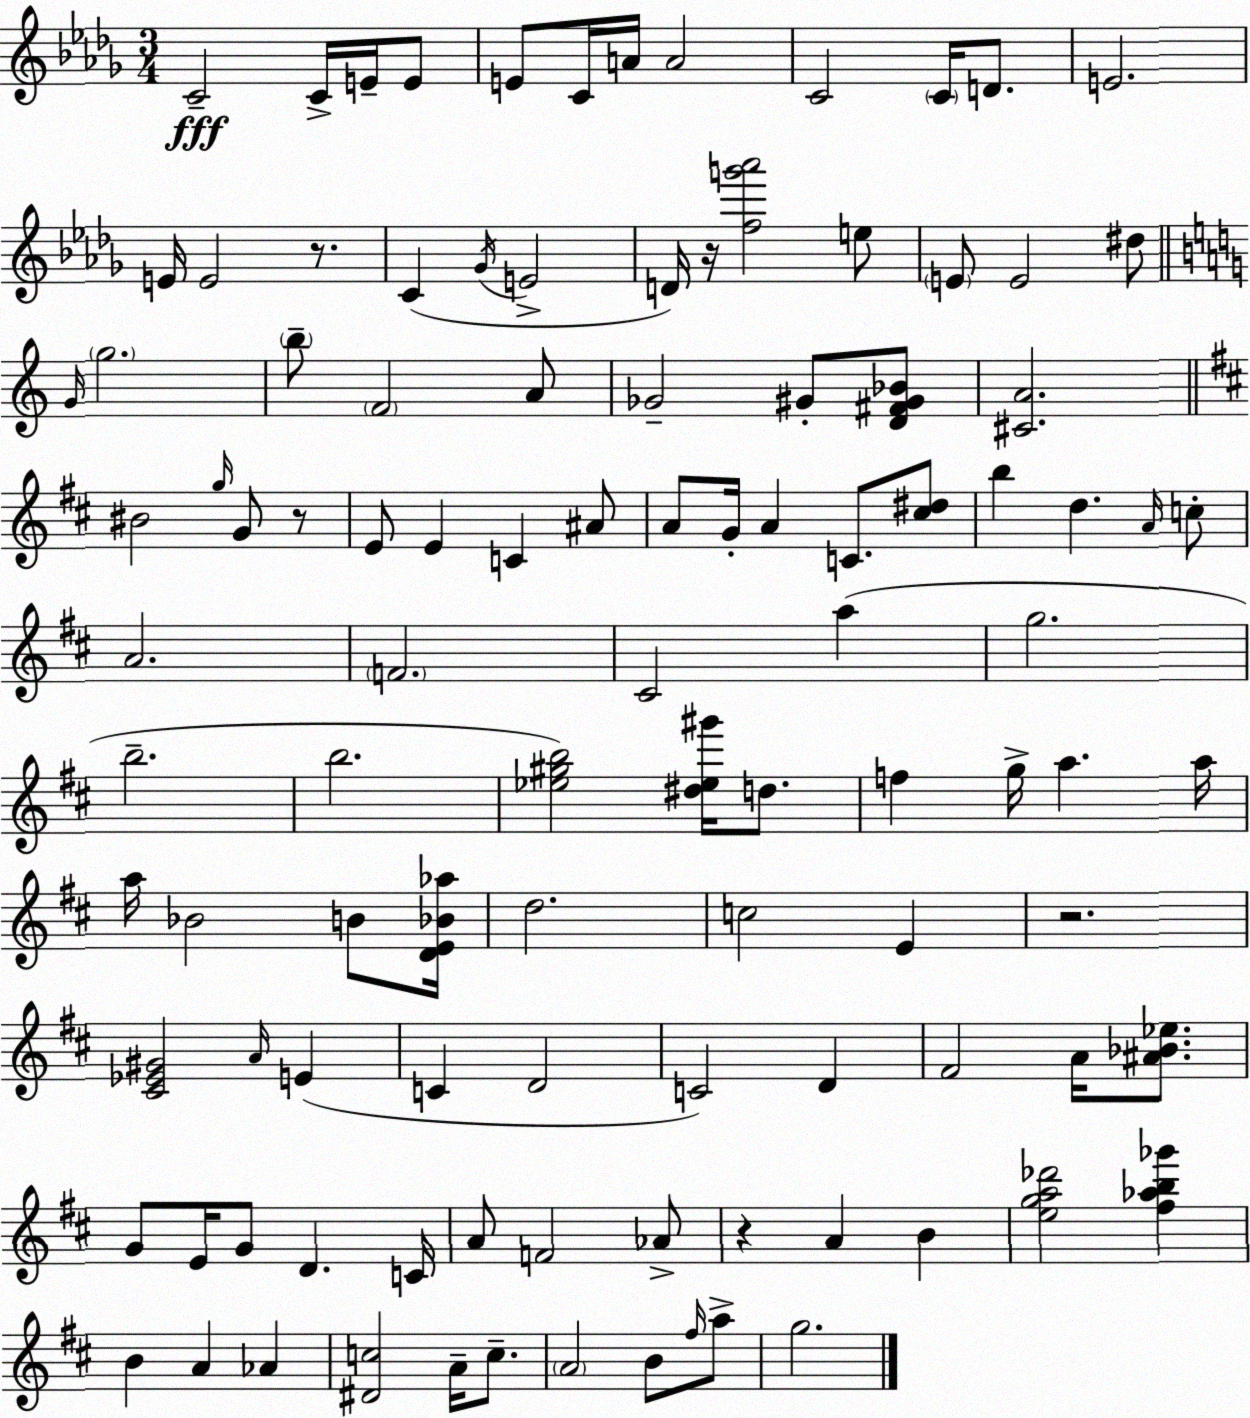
X:1
T:
M:3/4
L:1/8
K:Bbm
!fff!!tenuto!C4 !accent!C/2 !tenuto!=E/2 =E | =E C/2 =A/2 =A4 | C4 C/2 =D3/2 | =E6 |
=E/2 =E4 z3/2 | (C2 {/G/2} !accent!=E4 | =D/2) z/2 [f=g'a']4 =e | =E =E4 ^d ||
K:Am
{G/2} g6 | !tenuto!b F4 A | !tenuto!_G4 .^G [D^F^G_B] | [^CA]6 ||
K:D
^B4 {g/2} G z | E E2 =C2 ^A | A .G/2 A2 =C3/2 [^c^d] | b2 d3 {A/2} .=c |
A6 | =F6 | C4 (a2 | g6 |
!tenuto!b6 | b6 | [_e^gb]4) [^d_e^g']/2 =d3/2 | =f2 !accent!g/2 a3 a/2 |
a/2 _B4 =B [DE_B_a]/2 | d6 | =c4 E2 | z6 |
[C_E^G]4 {A/2} (=E2 | =C2 D4 | =C4) D2 | F4 A/2 [^A_B_e]3/2 |
G E/2 G D3 =C/2 | A =F4 !accent!_A | z2 A2 B2 | [ega_d']4 [f_ab_g']2 |
B2 A2 _A2 | [^D=c]4 !tenuto!A/2 !tenuto!=c3/2 | A4 B {f/2} !accent!a | g6 |]